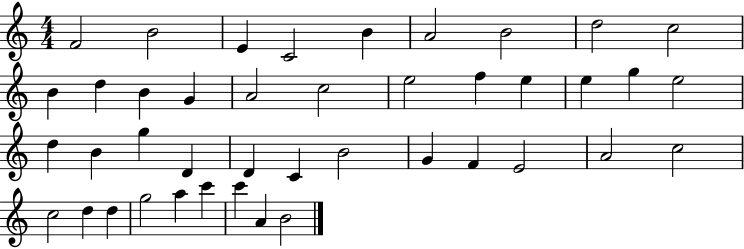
X:1
T:
M:4/4
L:1/8
K:C
F4 B4 | E2 C4 B2 | A4 B4 | d4 c4 |
B2 d2 B2 G2 | A4 c4 | e4 f2 e2 | e2 g2 e4 |
d2 B2 g2 D2 | D2 C2 B4 | G2 F2 E4 | A4 c4 |
c4 d2 d2 | g4 a2 c'2 | c'2 A2 B4 |]